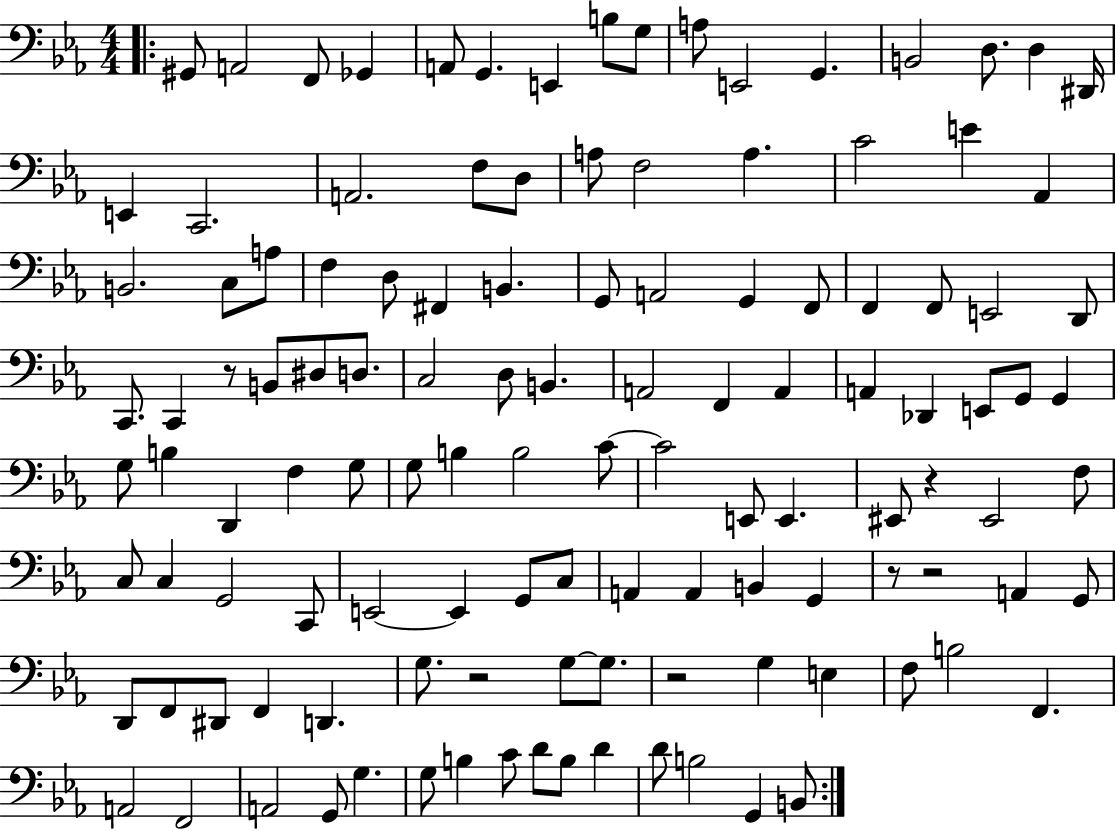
G#2/e A2/h F2/e Gb2/q A2/e G2/q. E2/q B3/e G3/e A3/e E2/h G2/q. B2/h D3/e. D3/q D#2/s E2/q C2/h. A2/h. F3/e D3/e A3/e F3/h A3/q. C4/h E4/q Ab2/q B2/h. C3/e A3/e F3/q D3/e F#2/q B2/q. G2/e A2/h G2/q F2/e F2/q F2/e E2/h D2/e C2/e. C2/q R/e B2/e D#3/e D3/e. C3/h D3/e B2/q. A2/h F2/q A2/q A2/q Db2/q E2/e G2/e G2/q G3/e B3/q D2/q F3/q G3/e G3/e B3/q B3/h C4/e C4/h E2/e E2/q. E#2/e R/q E#2/h F3/e C3/e C3/q G2/h C2/e E2/h E2/q G2/e C3/e A2/q A2/q B2/q G2/q R/e R/h A2/q G2/e D2/e F2/e D#2/e F2/q D2/q. G3/e. R/h G3/e G3/e. R/h G3/q E3/q F3/e B3/h F2/q. A2/h F2/h A2/h G2/e G3/q. G3/e B3/q C4/e D4/e B3/e D4/q D4/e B3/h G2/q B2/e